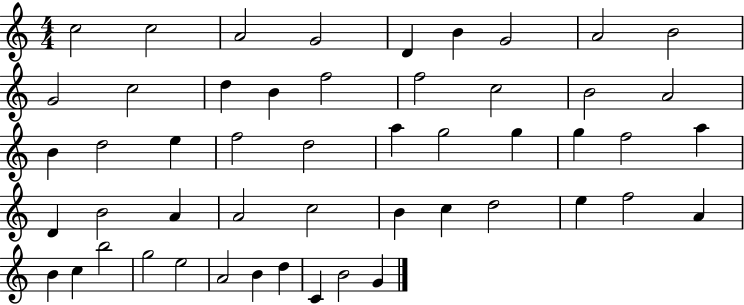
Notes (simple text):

C5/h C5/h A4/h G4/h D4/q B4/q G4/h A4/h B4/h G4/h C5/h D5/q B4/q F5/h F5/h C5/h B4/h A4/h B4/q D5/h E5/q F5/h D5/h A5/q G5/h G5/q G5/q F5/h A5/q D4/q B4/h A4/q A4/h C5/h B4/q C5/q D5/h E5/q F5/h A4/q B4/q C5/q B5/h G5/h E5/h A4/h B4/q D5/q C4/q B4/h G4/q